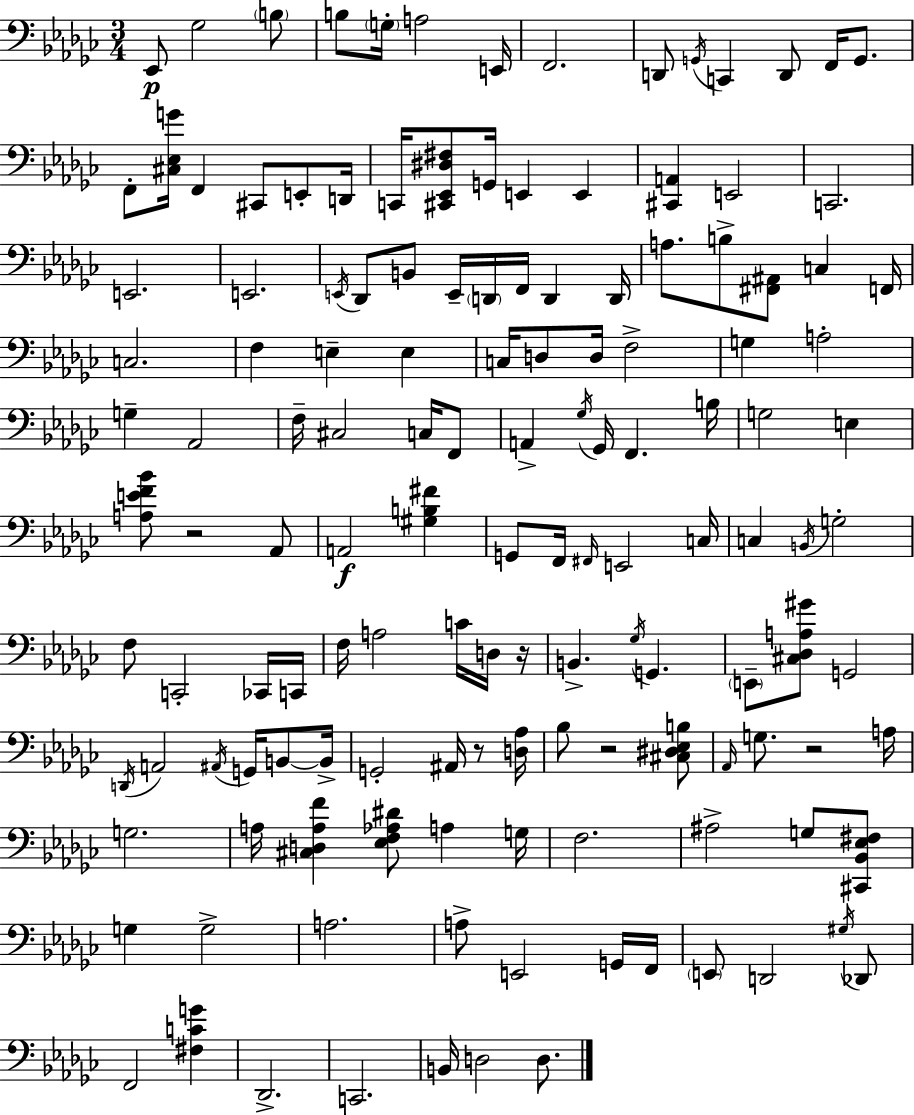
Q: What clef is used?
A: bass